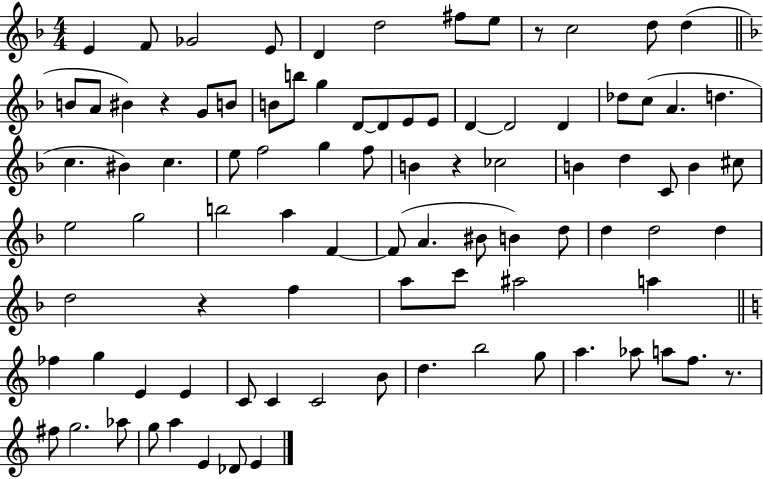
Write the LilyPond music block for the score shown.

{
  \clef treble
  \numericTimeSignature
  \time 4/4
  \key f \major
  e'4 f'8 ges'2 e'8 | d'4 d''2 fis''8 e''8 | r8 c''2 d''8 d''4( | \bar "||" \break \key f \major b'8 a'8 bis'4) r4 g'8 b'8 | b'8 b''8 g''4 d'8~ d'8 e'8 e'8 | d'4~ d'2 d'4 | des''8 c''8( a'4. d''4. | \break c''4. bis'4) c''4. | e''8 f''2 g''4 f''8 | b'4 r4 ces''2 | b'4 d''4 c'8 b'4 cis''8 | \break e''2 g''2 | b''2 a''4 f'4~ | f'8( a'4. bis'8 b'4) d''8 | d''4 d''2 d''4 | \break d''2 r4 f''4 | a''8 c'''8 ais''2 a''4 | \bar "||" \break \key c \major fes''4 g''4 e'4 e'4 | c'8 c'4 c'2 b'8 | d''4. b''2 g''8 | a''4. aes''8 a''8 f''8. r8. | \break fis''8 g''2. aes''8 | g''8 a''4 e'4 des'8 e'4 | \bar "|."
}